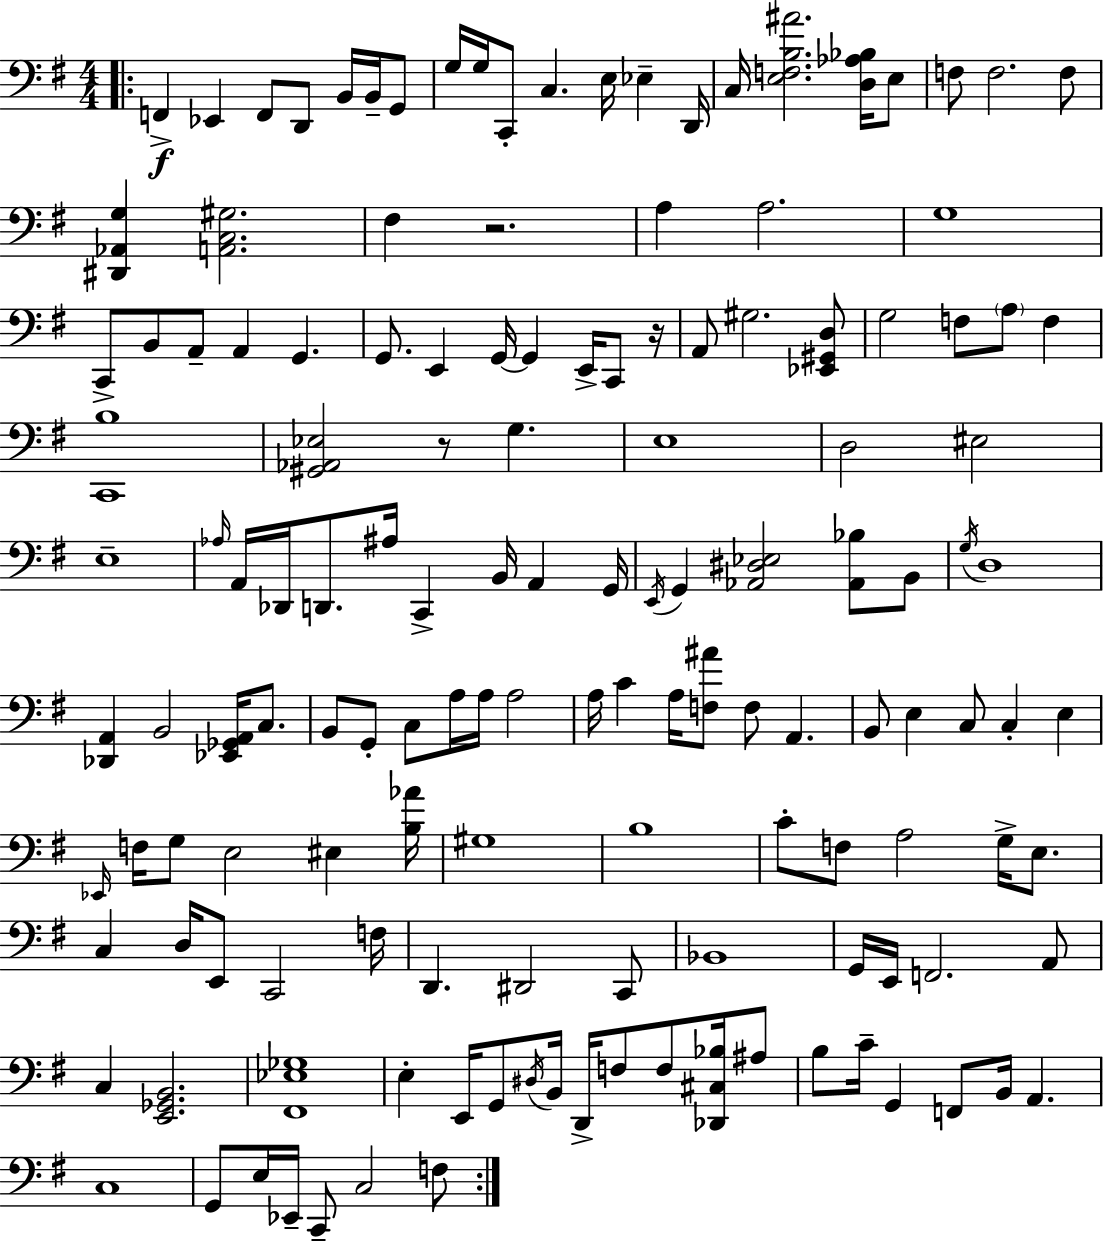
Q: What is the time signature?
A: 4/4